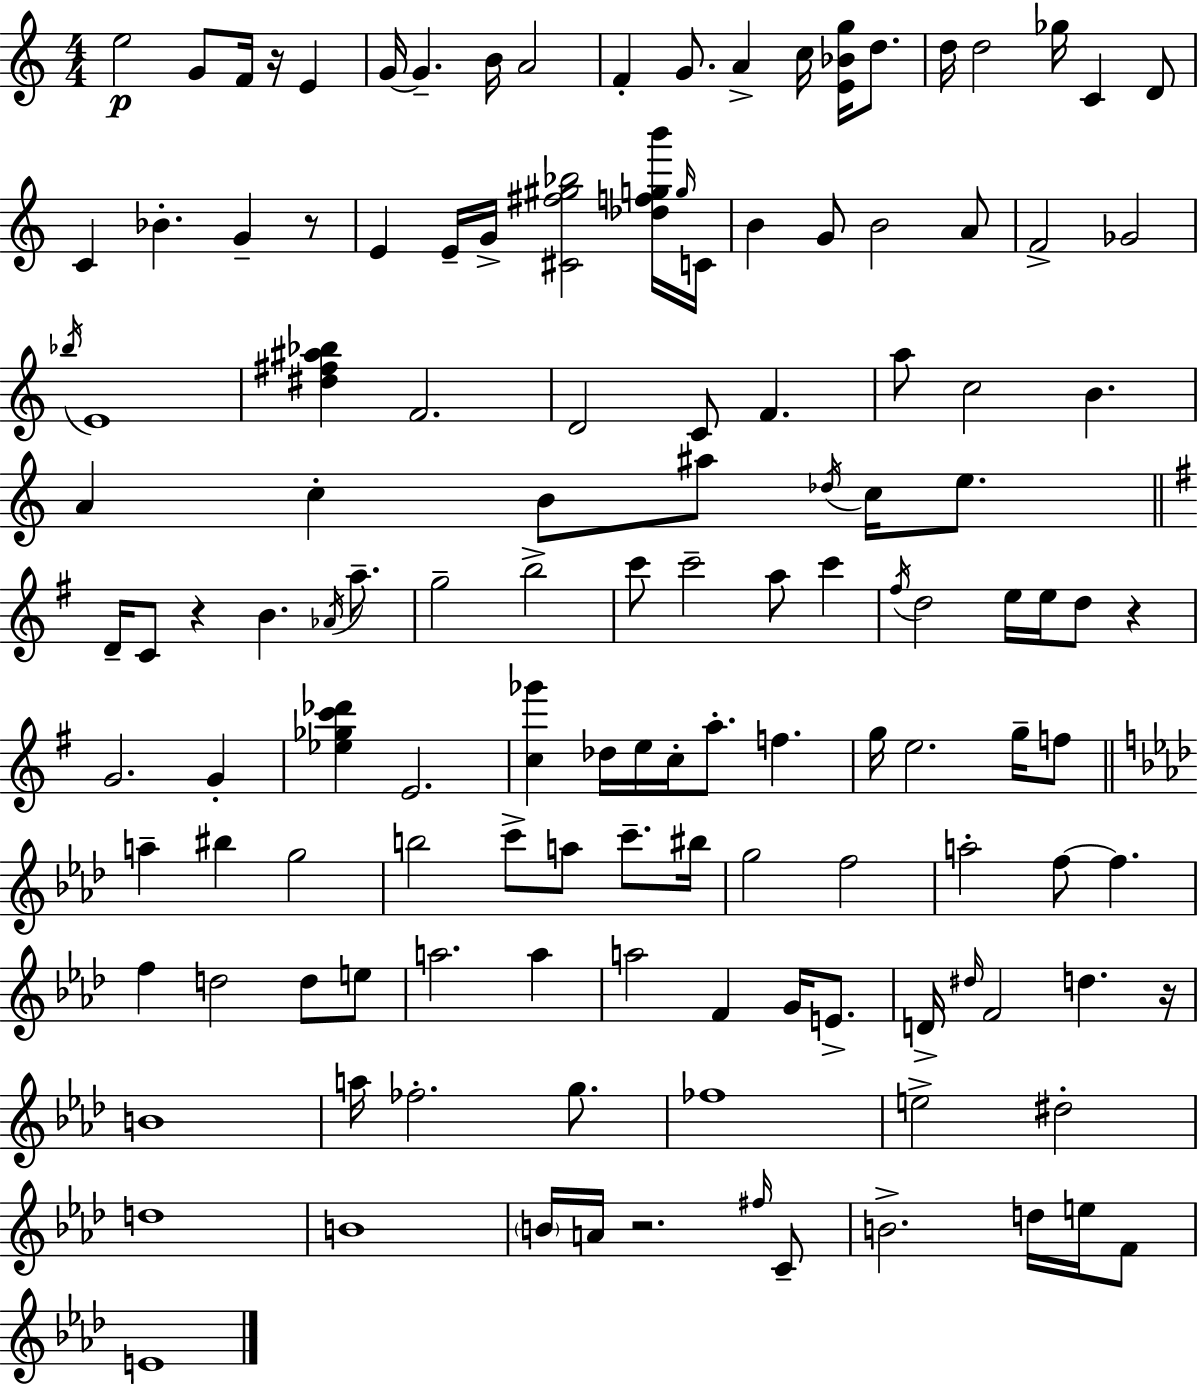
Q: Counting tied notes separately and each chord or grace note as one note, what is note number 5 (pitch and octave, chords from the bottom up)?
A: G4